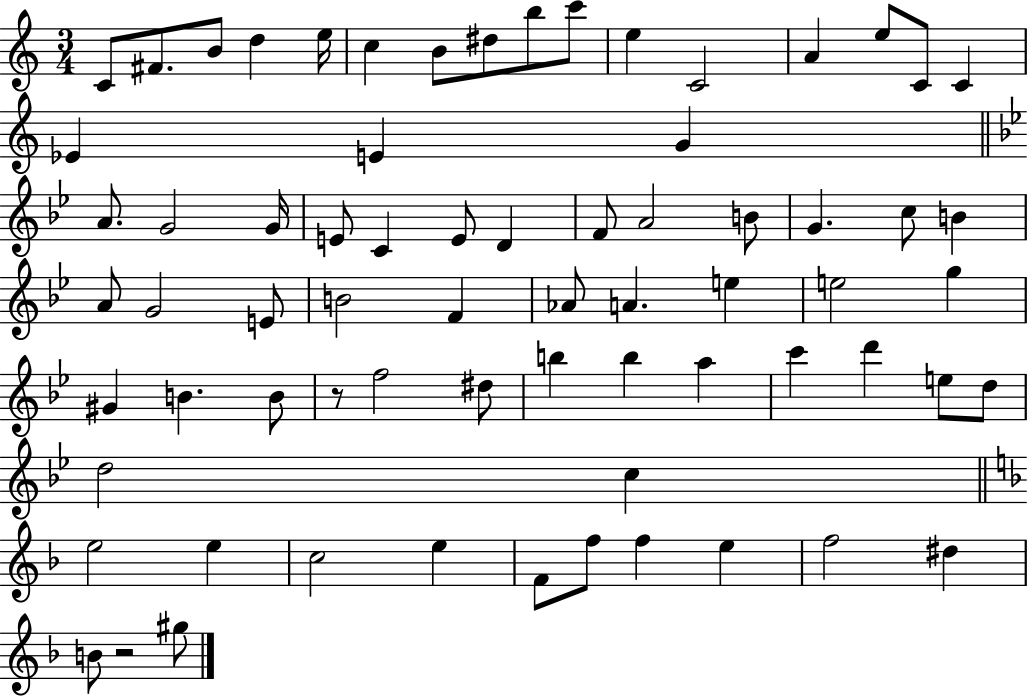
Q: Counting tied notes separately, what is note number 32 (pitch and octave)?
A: B4